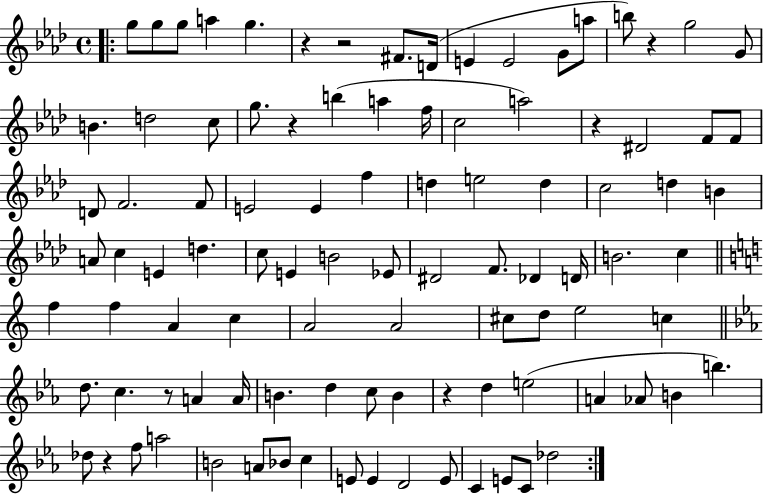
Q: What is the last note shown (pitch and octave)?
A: Db5